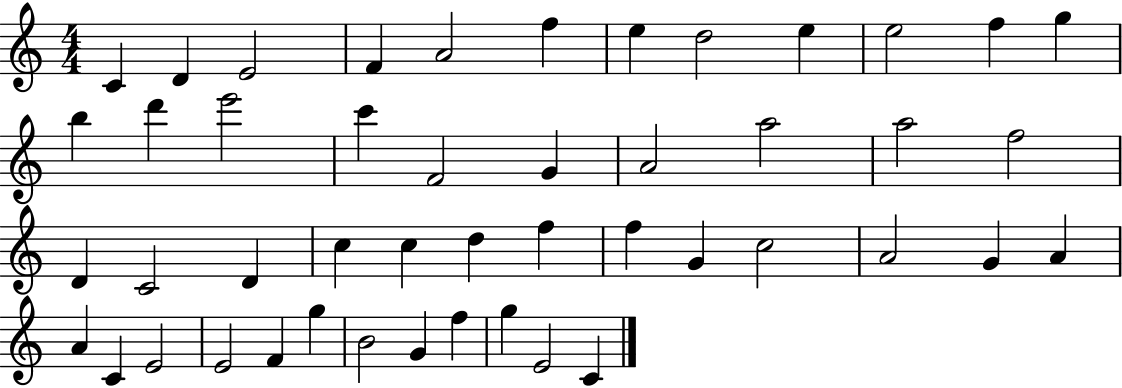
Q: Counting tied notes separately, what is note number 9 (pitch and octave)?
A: E5